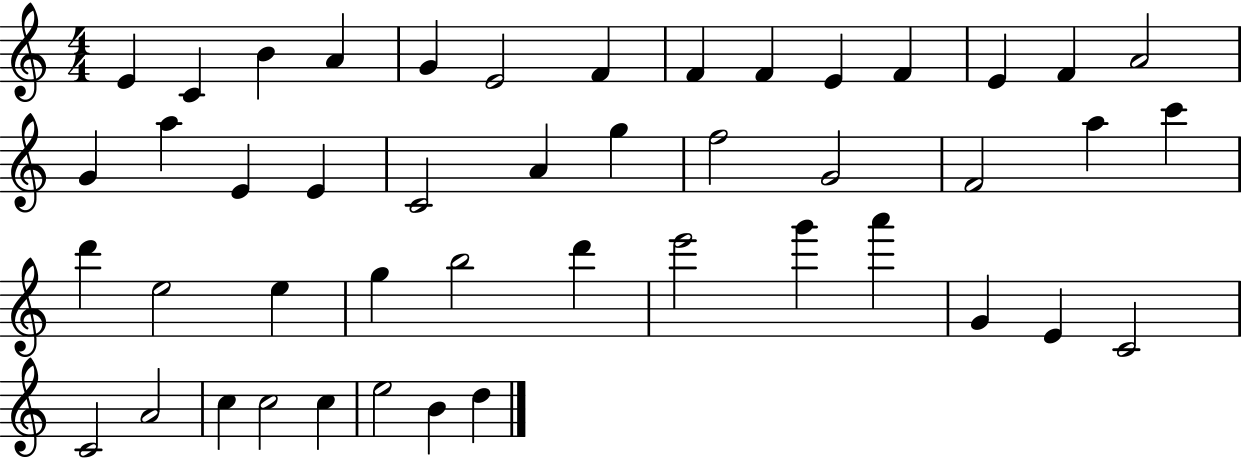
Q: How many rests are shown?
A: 0